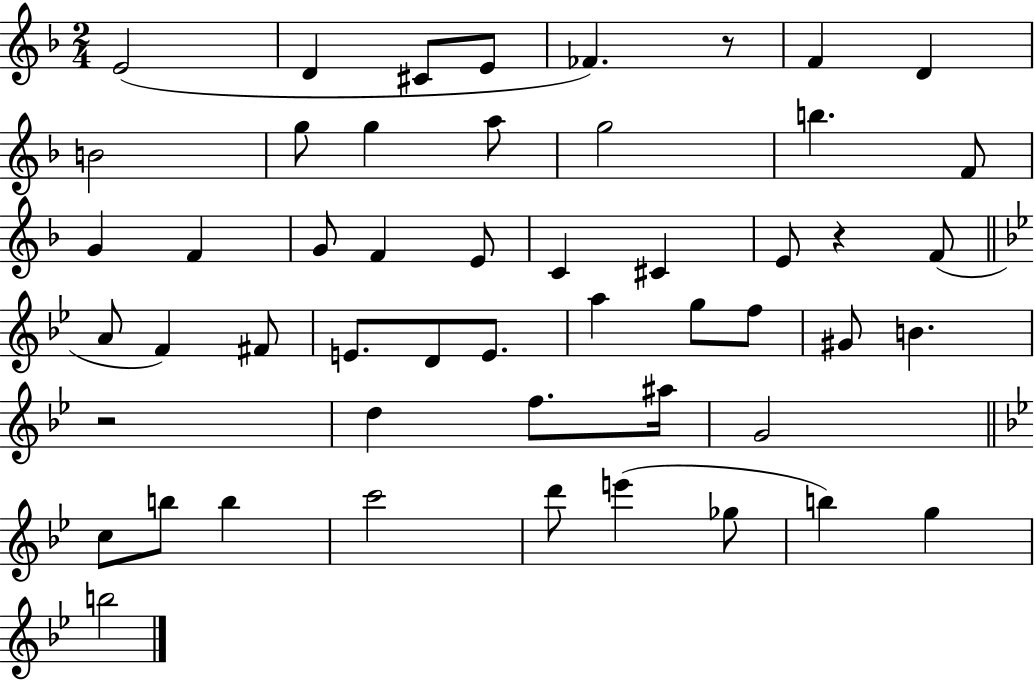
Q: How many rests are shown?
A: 3